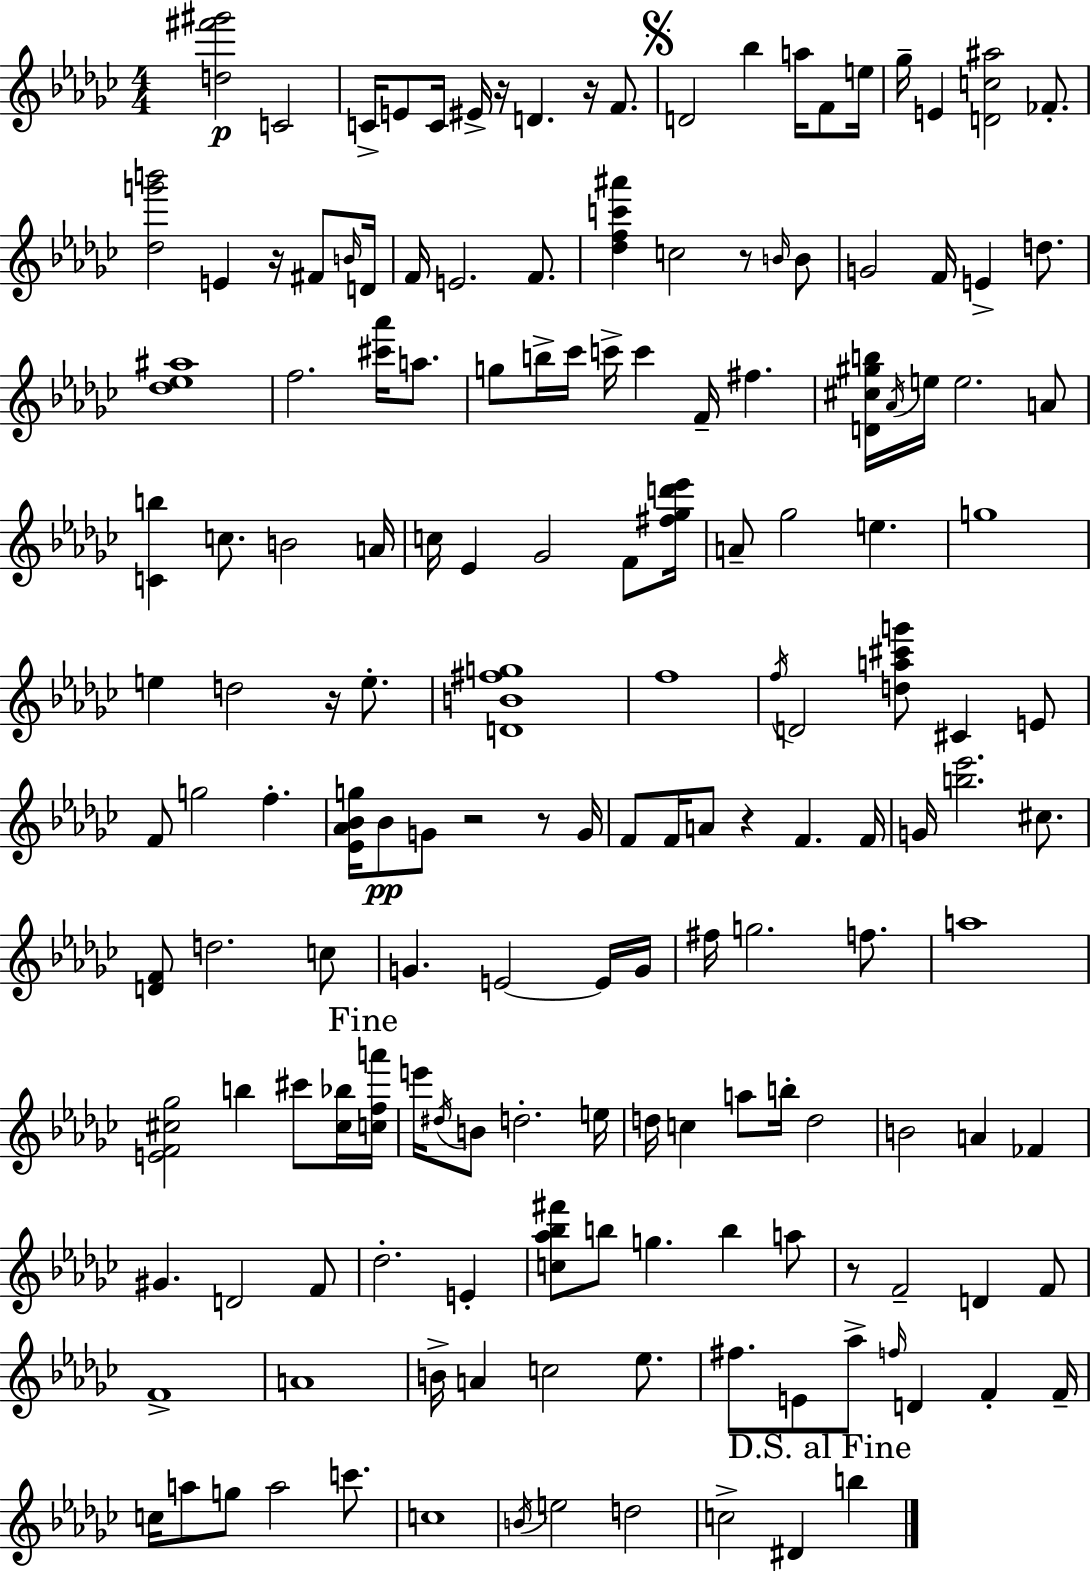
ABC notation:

X:1
T:
M:4/4
L:1/8
K:Ebm
!p![=d^f'^g']4 =C4 | !accent!=C/2 =E =C/2 !accent!^E/2 z/2 =D3 z/2 F3/2 !segno!| =D4 b2 =a/2 F =e/2 | !tenuto!g/2 =E2 [=D=c^a]4 ._F3/2 |
[d=g'=b']4 =E2 z/2 ^F {=B/2} =D/2 | F/2 =E6 F3/2 | [df=c'^a']2 =c4 z {=B/2} =B | =G4 F/2 !accent!=E2 =d3/2 |
[de^a]8 | f6 [^c'a']/2 =a3/2 | =g !accent!=b/2 c'/2 !accent!=c'/2 =c'2 !tenuto!F/2 ^f3 | [=D^c^g=b]/2 {/A/2} =e/2 =e6 =A |
[=C=b]2 =c3/2 =B4 =A/2 | =c/2 E2 G4 F [^fg=d'e']/2 | !tenuto!=A g4 =e3 | =g8 |
=e2 =d4 z/2 .=e3/2 | [=D=B^f=g]8 | f8 | {/f/2} =D4 [=d=a^c'=g'] ^C2 =E |
F =g4 .f3 | [EAB=g]/2 !pp!B =G z4 z =G/2 | F F/2 =A z2 F3 F/2 | =G/2 [=be']6 ^c3/2 |
[=DF] =d6 =c | =G3 =E4- =E/2 =G/2 | ^f/2 =g6 =f3/2 | =a8 |
[=EF^cg]4 =b2 ^c' [^c_b]/2 [=cf=a']/2 "^Fine"| =e'/2 {/^d/2} =B .=d6 =e/2 | =d/2 =c2 =a .=b/2 =d4 | =B4 =A2 _F2 |
^G3 =D4 F | .d6 .=E2 | [=cab^f'] =b =g3 =b2 =a | z !tenuto!F4 =D2 F |
!accent!F8 | =A8 | !accent!=B/2 =A2 =c4 e3/2 | ^f3/2 =E !accent!a {=f/2} =D2 .=F2 !tenuto!=F/2 |
=c/2 =a =g =a4 =c'3/2 | =c8 | {/=B/2} =e4 =d4 | !accent!=c4 ^D2 =b2 "^D.S. al Fine"|]